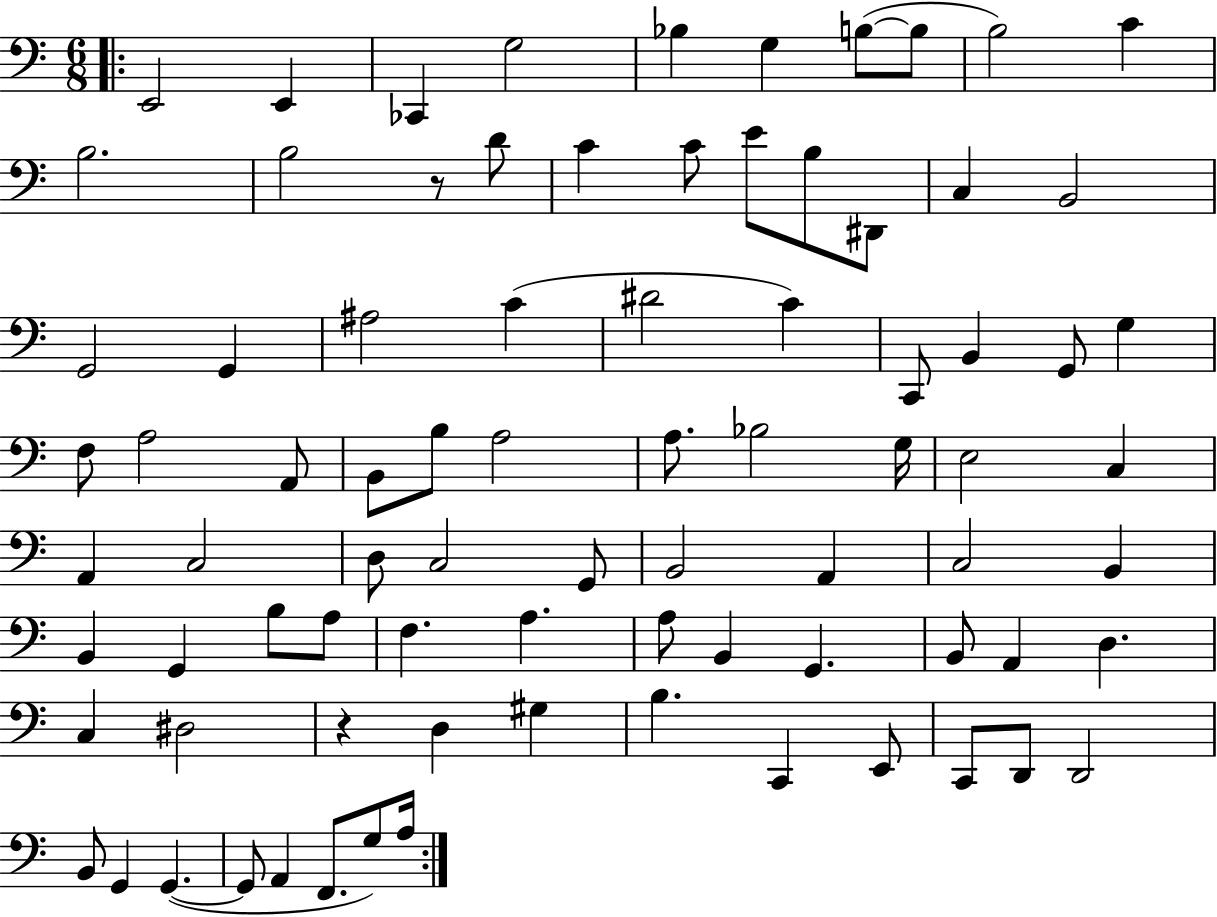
E2/h E2/q Cb2/q G3/h Bb3/q G3/q B3/e B3/e B3/h C4/q B3/h. B3/h R/e D4/e C4/q C4/e E4/e B3/e D#2/e C3/q B2/h G2/h G2/q A#3/h C4/q D#4/h C4/q C2/e B2/q G2/e G3/q F3/e A3/h A2/e B2/e B3/e A3/h A3/e. Bb3/h G3/s E3/h C3/q A2/q C3/h D3/e C3/h G2/e B2/h A2/q C3/h B2/q B2/q G2/q B3/e A3/e F3/q. A3/q. A3/e B2/q G2/q. B2/e A2/q D3/q. C3/q D#3/h R/q D3/q G#3/q B3/q. C2/q E2/e C2/e D2/e D2/h B2/e G2/q G2/q. G2/e A2/q F2/e. G3/e A3/s